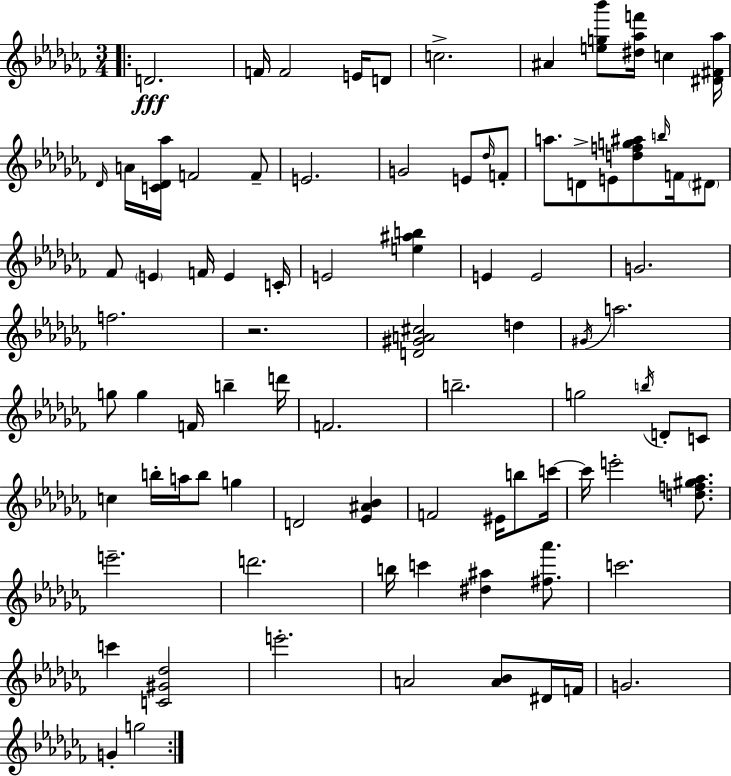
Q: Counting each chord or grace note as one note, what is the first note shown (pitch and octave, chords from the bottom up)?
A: D4